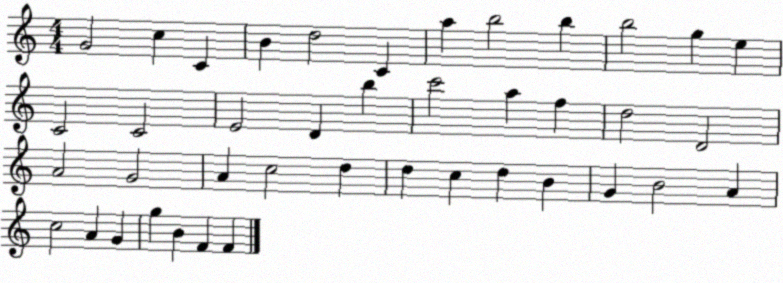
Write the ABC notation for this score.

X:1
T:
M:4/4
L:1/8
K:C
G4 c2 C2 | B2 d4 C2 | a2 b4 b2 | b4 g2 e2 |
C4 C4 | E4 D2 b2 | c'4 a2 f2 | d4 D4 |
A4 G4 | A2 c4 d2 | d2 c2 d2 B2 | G2 B4 A2 |
c4 A2 G2 | g2 B2 F2 F2 |]